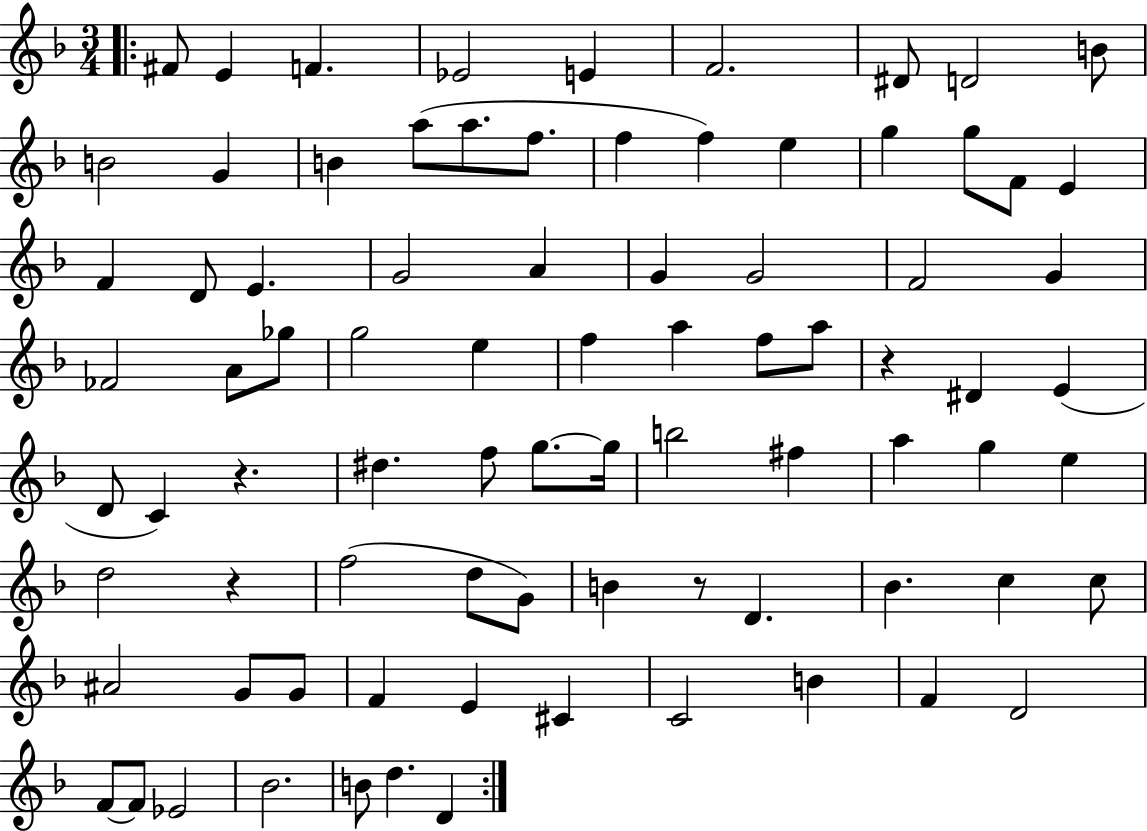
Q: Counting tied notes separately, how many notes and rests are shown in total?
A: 83